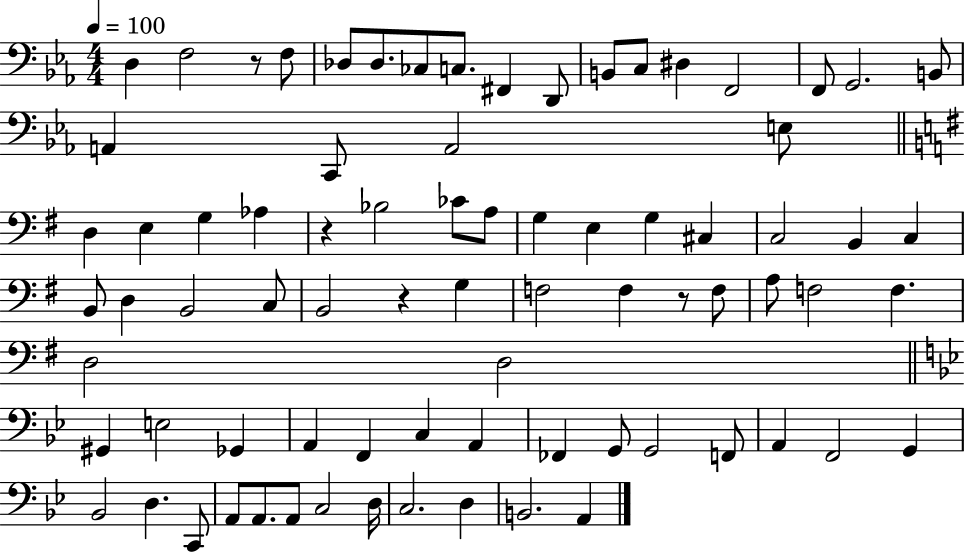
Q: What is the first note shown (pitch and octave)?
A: D3